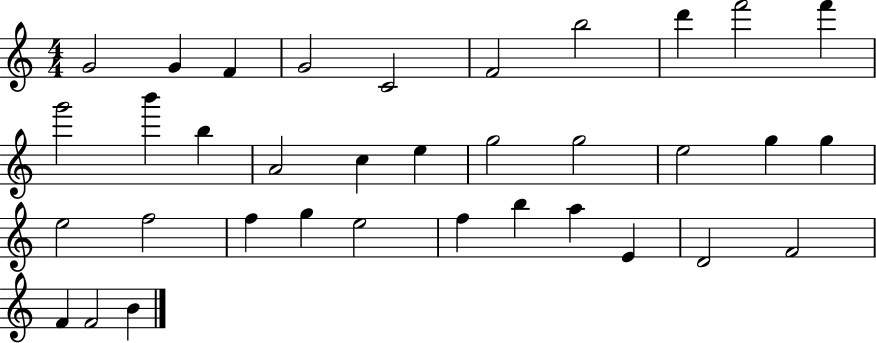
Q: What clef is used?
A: treble